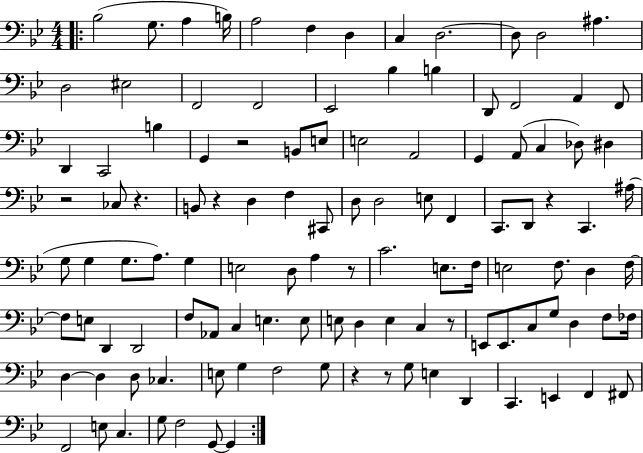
Bb3/h G3/e. A3/q B3/s A3/h F3/q D3/q C3/q D3/h. D3/e D3/h A#3/q. D3/h E#3/h F2/h F2/h Eb2/h Bb3/q B3/q D2/e F2/h A2/q F2/e D2/q C2/h B3/q G2/q R/h B2/e E3/e E3/h A2/h G2/q A2/e C3/q Db3/e D#3/q R/h Cb3/e R/q. B2/e R/q D3/q F3/q C#2/e D3/e D3/h E3/e F2/q C2/e. D2/e R/q C2/q. A#3/s G3/e G3/q G3/e. A3/e. G3/q E3/h D3/e A3/q R/e C4/h. E3/e. F3/s E3/h F3/e. D3/q F3/s F3/e E3/e D2/q D2/h F3/e Ab2/e C3/q E3/q. E3/e E3/e D3/q E3/q C3/q R/e E2/e E2/e. C3/e G3/e D3/q F3/e Fb3/s D3/q D3/q D3/e Cb3/q. E3/e G3/q F3/h G3/e R/q R/e G3/e E3/q D2/q C2/q. E2/q F2/q F#2/e F2/h E3/e C3/q. G3/e F3/h G2/e G2/q